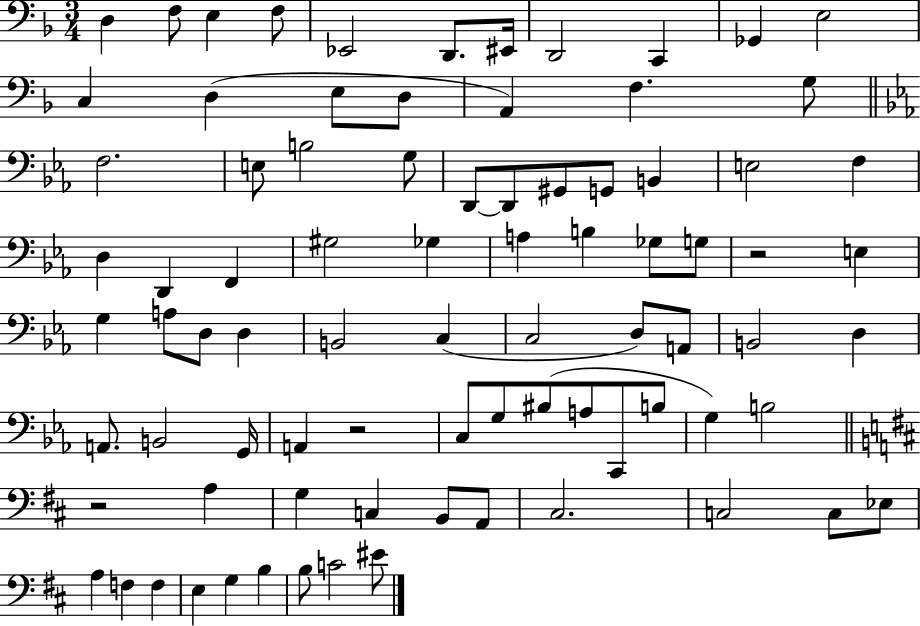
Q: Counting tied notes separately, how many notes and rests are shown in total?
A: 83